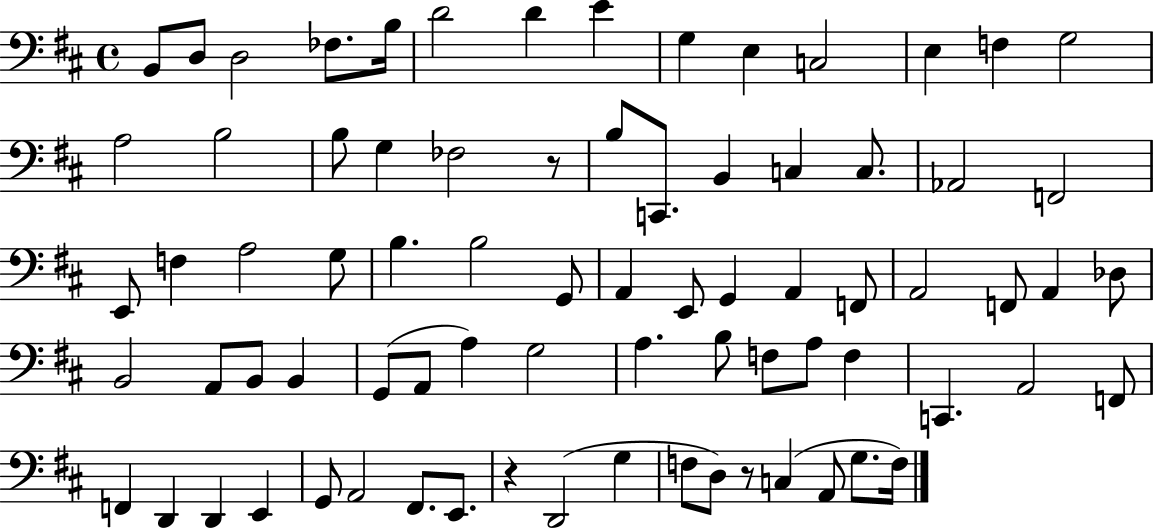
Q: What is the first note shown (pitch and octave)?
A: B2